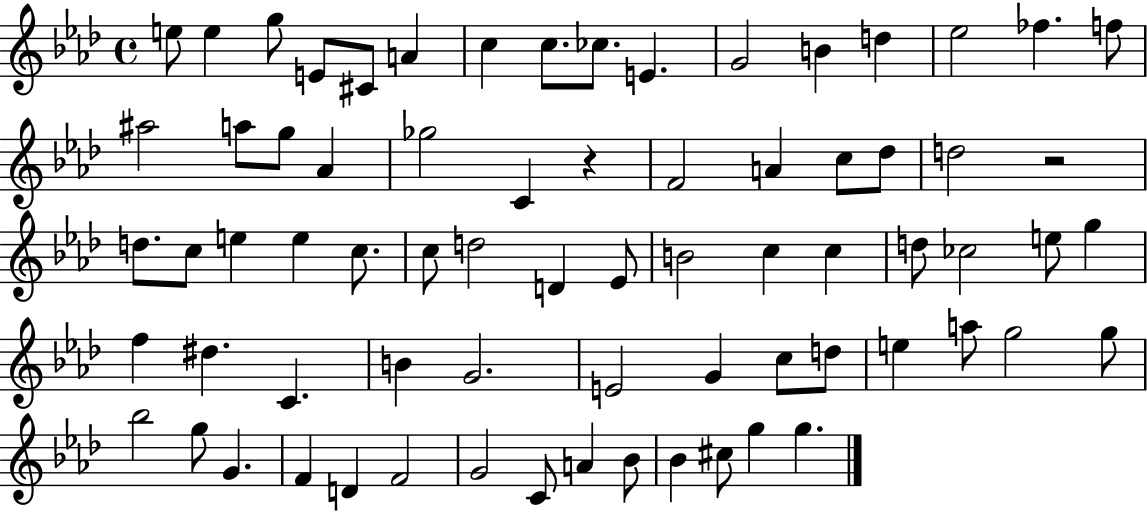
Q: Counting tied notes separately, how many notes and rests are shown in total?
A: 72